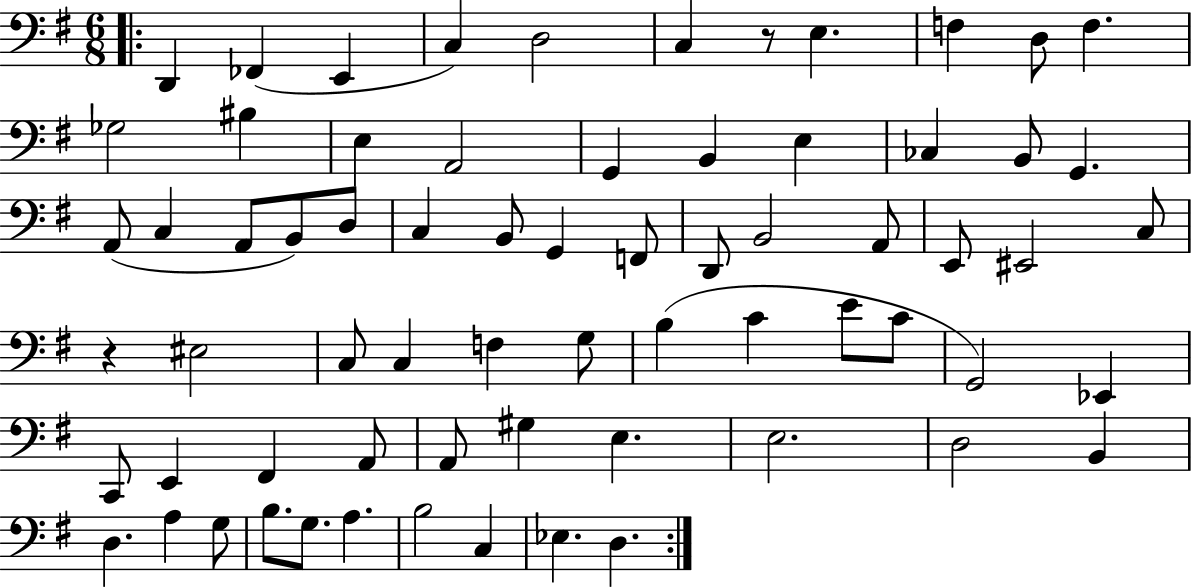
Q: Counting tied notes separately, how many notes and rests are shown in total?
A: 68